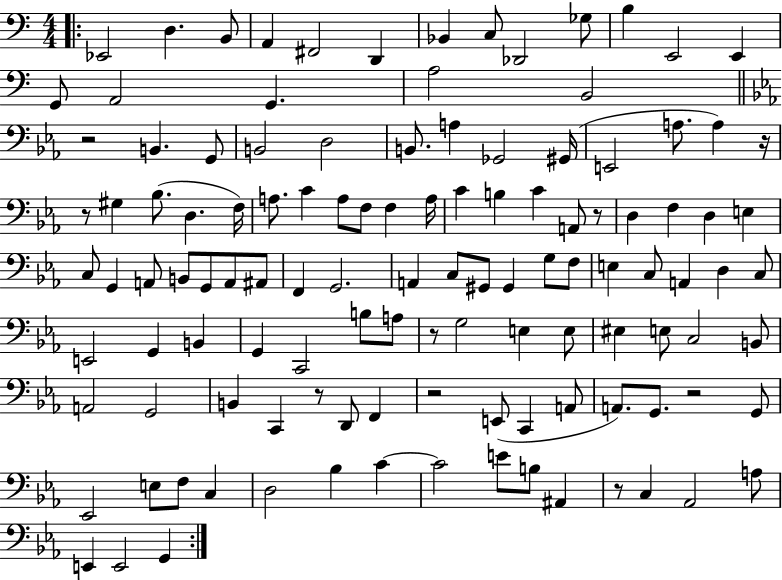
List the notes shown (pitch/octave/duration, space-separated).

Eb2/h D3/q. B2/e A2/q F#2/h D2/q Bb2/q C3/e Db2/h Gb3/e B3/q E2/h E2/q G2/e A2/h G2/q. A3/h B2/h R/h B2/q. G2/e B2/h D3/h B2/e. A3/q Gb2/h G#2/s E2/h A3/e. A3/q R/s R/e G#3/q Bb3/e. D3/q. F3/s A3/e. C4/q A3/e F3/e F3/q A3/s C4/q B3/q C4/q A2/e R/e D3/q F3/q D3/q E3/q C3/e G2/q A2/e B2/e G2/e A2/e A#2/e F2/q G2/h. A2/q C3/e G#2/e G#2/q G3/e F3/e E3/q C3/e A2/q D3/q C3/e E2/h G2/q B2/q G2/q C2/h B3/e A3/e R/e G3/h E3/q E3/e E#3/q E3/e C3/h B2/e A2/h G2/h B2/q C2/q R/e D2/e F2/q R/h E2/e C2/q A2/e A2/e. G2/e. R/h G2/e Eb2/h E3/e F3/e C3/q D3/h Bb3/q C4/q C4/h E4/e B3/e A#2/q R/e C3/q Ab2/h A3/e E2/q E2/h G2/q